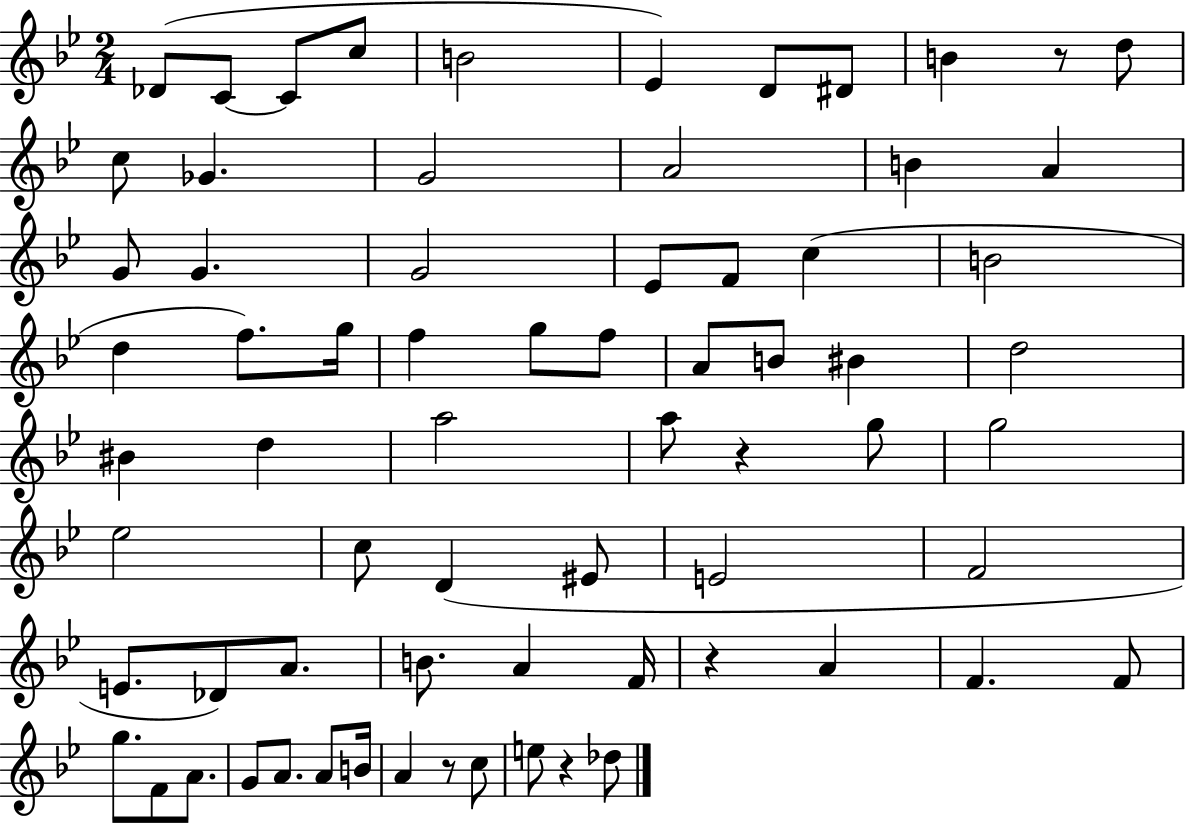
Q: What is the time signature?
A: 2/4